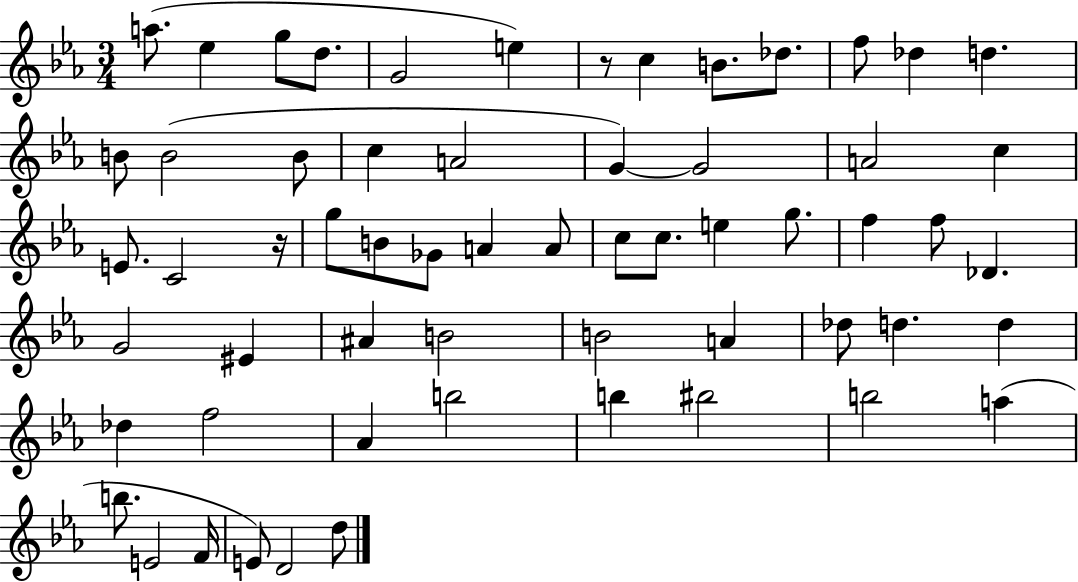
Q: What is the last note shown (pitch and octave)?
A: D5